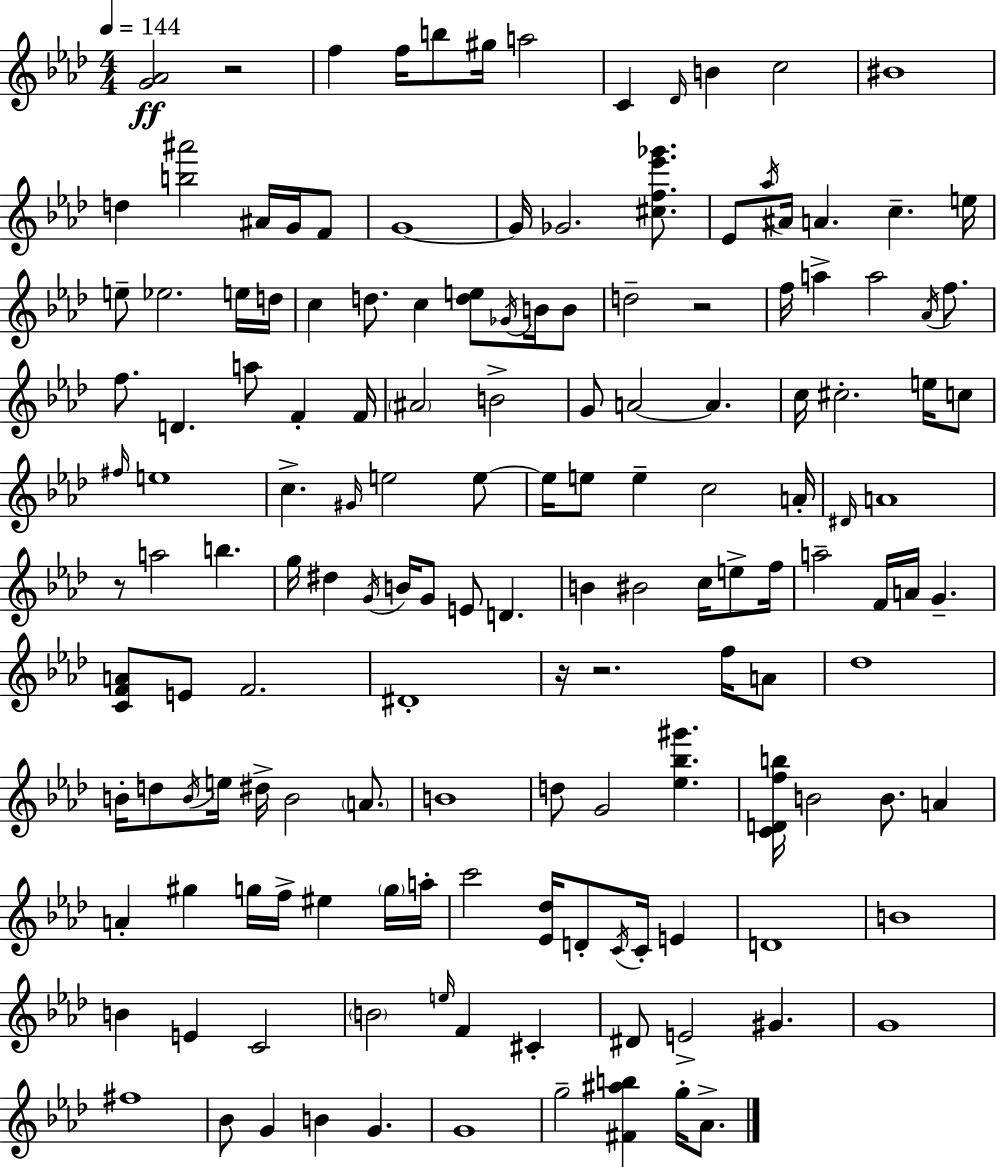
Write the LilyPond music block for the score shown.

{
  \clef treble
  \numericTimeSignature
  \time 4/4
  \key aes \major
  \tempo 4 = 144
  <g' aes'>2\ff r2 | f''4 f''16 b''8 gis''16 a''2 | c'4 \grace { des'16 } b'4 c''2 | bis'1 | \break d''4 <b'' ais'''>2 ais'16 g'16 f'8 | g'1~ | g'16 ges'2. <cis'' f'' ees''' ges'''>8. | ees'8 \acciaccatura { aes''16 } ais'16 a'4. c''4.-- e''16 | \break e''8-- ees''2. e''16 d''16 | c''4 d''8. c''4 <d'' e''>8 \acciaccatura { ges'16 } b'16 b'8 | d''2-- r2 | f''16 a''4-> a''2 \acciaccatura { aes'16 } f''8. | \break f''8. d'4. a''8 f'4-. f'16 | \parenthesize ais'2 b'2-> | g'8 a'2~ a'4. | c''16 cis''2.-. e''16 c''8 | \break \grace { fis''16 } e''1 | c''4.-> \grace { gis'16 } e''2 e''8~ | e''16 e''8 e''4-- c''2 a'16-. | \grace { dis'16 } a'1 | \break r8 a''2 b''4. | g''16 dis''4 \acciaccatura { g'16 } b'16 g'8 e'8 d'4. | b'4 bis'2 c''16 e''8-> f''16 | a''2-- f'16 a'16 g'4.-- | \break <c' f' a'>8 e'8 f'2. | dis'1-. | r16 r2. f''16 a'8 | des''1 | \break b'16-. d''8 \acciaccatura { b'16 } e''16 dis''16-> b'2 \parenthesize a'8. | b'1 | d''8 g'2 <ees'' bes'' gis'''>4. | <c' d' f'' b''>16 b'2 b'8. a'4 | \break a'4-. gis''4 g''16 f''16-> eis''4 \parenthesize g''16 a''16-. | c'''2 <ees' des''>16 d'8-. \acciaccatura { c'16 } c'16-. e'4 | d'1 | b'1 | \break b'4 e'4 c'2 | \parenthesize b'2 \grace { e''16 } f'4 cis'4-. | dis'8 e'2-> gis'4. | g'1 | \break fis''1 | bes'8 g'4 b'4 g'4. | g'1 | g''2-- <fis' ais'' b''>4 g''16-. aes'8.-> | \break \bar "|."
}